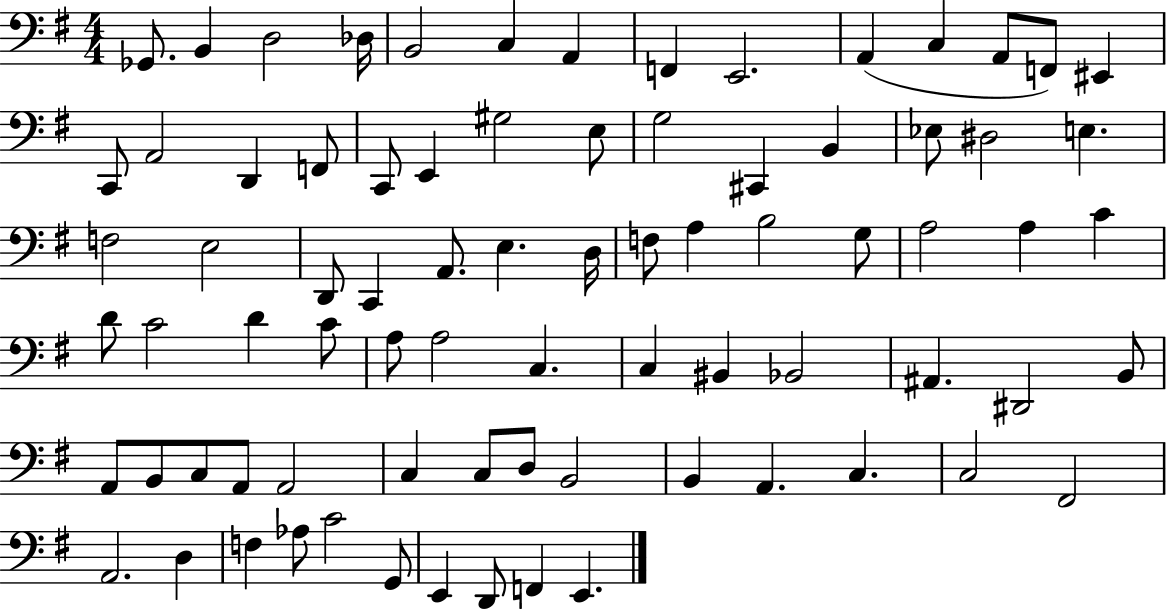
Gb2/e. B2/q D3/h Db3/s B2/h C3/q A2/q F2/q E2/h. A2/q C3/q A2/e F2/e E#2/q C2/e A2/h D2/q F2/e C2/e E2/q G#3/h E3/e G3/h C#2/q B2/q Eb3/e D#3/h E3/q. F3/h E3/h D2/e C2/q A2/e. E3/q. D3/s F3/e A3/q B3/h G3/e A3/h A3/q C4/q D4/e C4/h D4/q C4/e A3/e A3/h C3/q. C3/q B#2/q Bb2/h A#2/q. D#2/h B2/e A2/e B2/e C3/e A2/e A2/h C3/q C3/e D3/e B2/h B2/q A2/q. C3/q. C3/h F#2/h A2/h. D3/q F3/q Ab3/e C4/h G2/e E2/q D2/e F2/q E2/q.